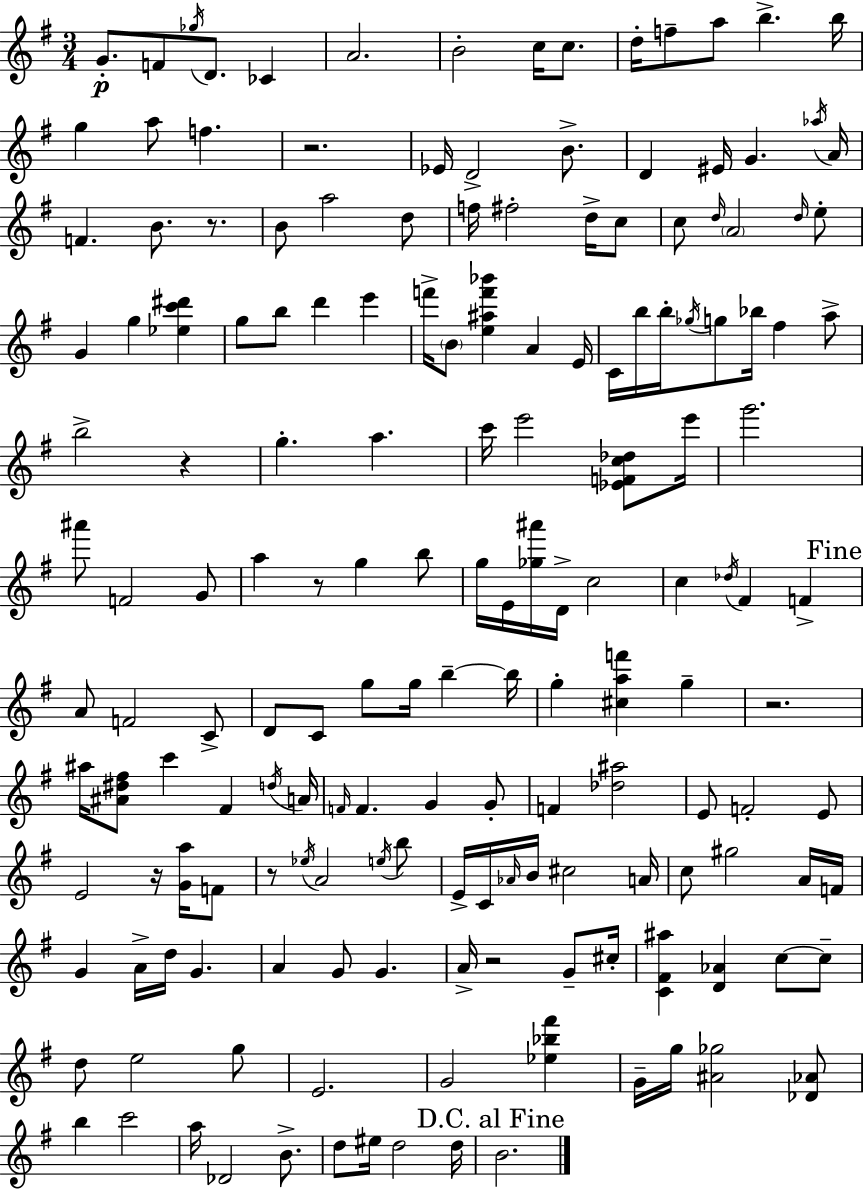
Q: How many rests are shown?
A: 8